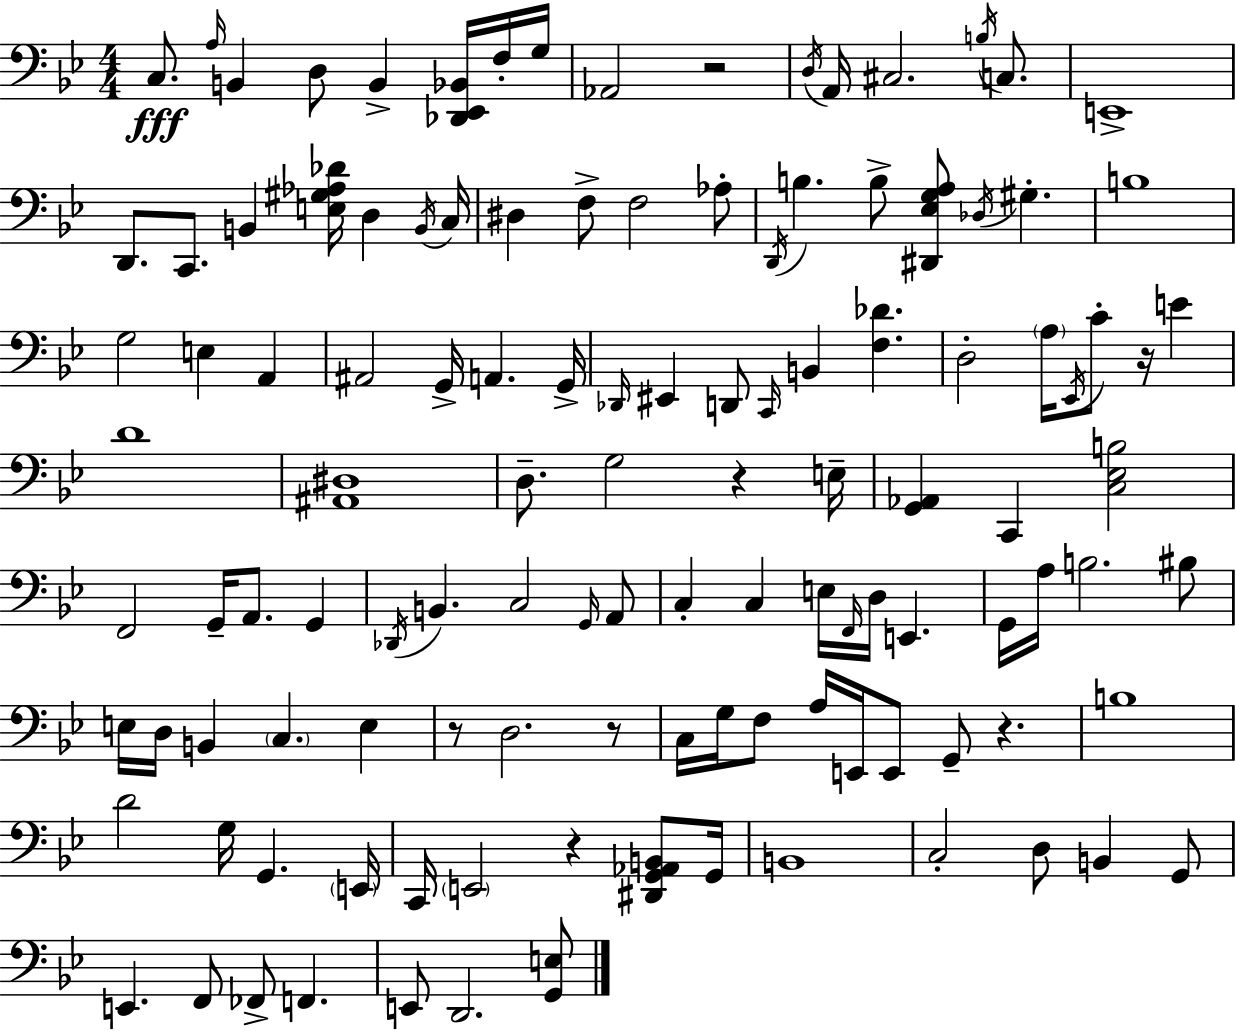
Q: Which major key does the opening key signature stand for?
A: Bb major